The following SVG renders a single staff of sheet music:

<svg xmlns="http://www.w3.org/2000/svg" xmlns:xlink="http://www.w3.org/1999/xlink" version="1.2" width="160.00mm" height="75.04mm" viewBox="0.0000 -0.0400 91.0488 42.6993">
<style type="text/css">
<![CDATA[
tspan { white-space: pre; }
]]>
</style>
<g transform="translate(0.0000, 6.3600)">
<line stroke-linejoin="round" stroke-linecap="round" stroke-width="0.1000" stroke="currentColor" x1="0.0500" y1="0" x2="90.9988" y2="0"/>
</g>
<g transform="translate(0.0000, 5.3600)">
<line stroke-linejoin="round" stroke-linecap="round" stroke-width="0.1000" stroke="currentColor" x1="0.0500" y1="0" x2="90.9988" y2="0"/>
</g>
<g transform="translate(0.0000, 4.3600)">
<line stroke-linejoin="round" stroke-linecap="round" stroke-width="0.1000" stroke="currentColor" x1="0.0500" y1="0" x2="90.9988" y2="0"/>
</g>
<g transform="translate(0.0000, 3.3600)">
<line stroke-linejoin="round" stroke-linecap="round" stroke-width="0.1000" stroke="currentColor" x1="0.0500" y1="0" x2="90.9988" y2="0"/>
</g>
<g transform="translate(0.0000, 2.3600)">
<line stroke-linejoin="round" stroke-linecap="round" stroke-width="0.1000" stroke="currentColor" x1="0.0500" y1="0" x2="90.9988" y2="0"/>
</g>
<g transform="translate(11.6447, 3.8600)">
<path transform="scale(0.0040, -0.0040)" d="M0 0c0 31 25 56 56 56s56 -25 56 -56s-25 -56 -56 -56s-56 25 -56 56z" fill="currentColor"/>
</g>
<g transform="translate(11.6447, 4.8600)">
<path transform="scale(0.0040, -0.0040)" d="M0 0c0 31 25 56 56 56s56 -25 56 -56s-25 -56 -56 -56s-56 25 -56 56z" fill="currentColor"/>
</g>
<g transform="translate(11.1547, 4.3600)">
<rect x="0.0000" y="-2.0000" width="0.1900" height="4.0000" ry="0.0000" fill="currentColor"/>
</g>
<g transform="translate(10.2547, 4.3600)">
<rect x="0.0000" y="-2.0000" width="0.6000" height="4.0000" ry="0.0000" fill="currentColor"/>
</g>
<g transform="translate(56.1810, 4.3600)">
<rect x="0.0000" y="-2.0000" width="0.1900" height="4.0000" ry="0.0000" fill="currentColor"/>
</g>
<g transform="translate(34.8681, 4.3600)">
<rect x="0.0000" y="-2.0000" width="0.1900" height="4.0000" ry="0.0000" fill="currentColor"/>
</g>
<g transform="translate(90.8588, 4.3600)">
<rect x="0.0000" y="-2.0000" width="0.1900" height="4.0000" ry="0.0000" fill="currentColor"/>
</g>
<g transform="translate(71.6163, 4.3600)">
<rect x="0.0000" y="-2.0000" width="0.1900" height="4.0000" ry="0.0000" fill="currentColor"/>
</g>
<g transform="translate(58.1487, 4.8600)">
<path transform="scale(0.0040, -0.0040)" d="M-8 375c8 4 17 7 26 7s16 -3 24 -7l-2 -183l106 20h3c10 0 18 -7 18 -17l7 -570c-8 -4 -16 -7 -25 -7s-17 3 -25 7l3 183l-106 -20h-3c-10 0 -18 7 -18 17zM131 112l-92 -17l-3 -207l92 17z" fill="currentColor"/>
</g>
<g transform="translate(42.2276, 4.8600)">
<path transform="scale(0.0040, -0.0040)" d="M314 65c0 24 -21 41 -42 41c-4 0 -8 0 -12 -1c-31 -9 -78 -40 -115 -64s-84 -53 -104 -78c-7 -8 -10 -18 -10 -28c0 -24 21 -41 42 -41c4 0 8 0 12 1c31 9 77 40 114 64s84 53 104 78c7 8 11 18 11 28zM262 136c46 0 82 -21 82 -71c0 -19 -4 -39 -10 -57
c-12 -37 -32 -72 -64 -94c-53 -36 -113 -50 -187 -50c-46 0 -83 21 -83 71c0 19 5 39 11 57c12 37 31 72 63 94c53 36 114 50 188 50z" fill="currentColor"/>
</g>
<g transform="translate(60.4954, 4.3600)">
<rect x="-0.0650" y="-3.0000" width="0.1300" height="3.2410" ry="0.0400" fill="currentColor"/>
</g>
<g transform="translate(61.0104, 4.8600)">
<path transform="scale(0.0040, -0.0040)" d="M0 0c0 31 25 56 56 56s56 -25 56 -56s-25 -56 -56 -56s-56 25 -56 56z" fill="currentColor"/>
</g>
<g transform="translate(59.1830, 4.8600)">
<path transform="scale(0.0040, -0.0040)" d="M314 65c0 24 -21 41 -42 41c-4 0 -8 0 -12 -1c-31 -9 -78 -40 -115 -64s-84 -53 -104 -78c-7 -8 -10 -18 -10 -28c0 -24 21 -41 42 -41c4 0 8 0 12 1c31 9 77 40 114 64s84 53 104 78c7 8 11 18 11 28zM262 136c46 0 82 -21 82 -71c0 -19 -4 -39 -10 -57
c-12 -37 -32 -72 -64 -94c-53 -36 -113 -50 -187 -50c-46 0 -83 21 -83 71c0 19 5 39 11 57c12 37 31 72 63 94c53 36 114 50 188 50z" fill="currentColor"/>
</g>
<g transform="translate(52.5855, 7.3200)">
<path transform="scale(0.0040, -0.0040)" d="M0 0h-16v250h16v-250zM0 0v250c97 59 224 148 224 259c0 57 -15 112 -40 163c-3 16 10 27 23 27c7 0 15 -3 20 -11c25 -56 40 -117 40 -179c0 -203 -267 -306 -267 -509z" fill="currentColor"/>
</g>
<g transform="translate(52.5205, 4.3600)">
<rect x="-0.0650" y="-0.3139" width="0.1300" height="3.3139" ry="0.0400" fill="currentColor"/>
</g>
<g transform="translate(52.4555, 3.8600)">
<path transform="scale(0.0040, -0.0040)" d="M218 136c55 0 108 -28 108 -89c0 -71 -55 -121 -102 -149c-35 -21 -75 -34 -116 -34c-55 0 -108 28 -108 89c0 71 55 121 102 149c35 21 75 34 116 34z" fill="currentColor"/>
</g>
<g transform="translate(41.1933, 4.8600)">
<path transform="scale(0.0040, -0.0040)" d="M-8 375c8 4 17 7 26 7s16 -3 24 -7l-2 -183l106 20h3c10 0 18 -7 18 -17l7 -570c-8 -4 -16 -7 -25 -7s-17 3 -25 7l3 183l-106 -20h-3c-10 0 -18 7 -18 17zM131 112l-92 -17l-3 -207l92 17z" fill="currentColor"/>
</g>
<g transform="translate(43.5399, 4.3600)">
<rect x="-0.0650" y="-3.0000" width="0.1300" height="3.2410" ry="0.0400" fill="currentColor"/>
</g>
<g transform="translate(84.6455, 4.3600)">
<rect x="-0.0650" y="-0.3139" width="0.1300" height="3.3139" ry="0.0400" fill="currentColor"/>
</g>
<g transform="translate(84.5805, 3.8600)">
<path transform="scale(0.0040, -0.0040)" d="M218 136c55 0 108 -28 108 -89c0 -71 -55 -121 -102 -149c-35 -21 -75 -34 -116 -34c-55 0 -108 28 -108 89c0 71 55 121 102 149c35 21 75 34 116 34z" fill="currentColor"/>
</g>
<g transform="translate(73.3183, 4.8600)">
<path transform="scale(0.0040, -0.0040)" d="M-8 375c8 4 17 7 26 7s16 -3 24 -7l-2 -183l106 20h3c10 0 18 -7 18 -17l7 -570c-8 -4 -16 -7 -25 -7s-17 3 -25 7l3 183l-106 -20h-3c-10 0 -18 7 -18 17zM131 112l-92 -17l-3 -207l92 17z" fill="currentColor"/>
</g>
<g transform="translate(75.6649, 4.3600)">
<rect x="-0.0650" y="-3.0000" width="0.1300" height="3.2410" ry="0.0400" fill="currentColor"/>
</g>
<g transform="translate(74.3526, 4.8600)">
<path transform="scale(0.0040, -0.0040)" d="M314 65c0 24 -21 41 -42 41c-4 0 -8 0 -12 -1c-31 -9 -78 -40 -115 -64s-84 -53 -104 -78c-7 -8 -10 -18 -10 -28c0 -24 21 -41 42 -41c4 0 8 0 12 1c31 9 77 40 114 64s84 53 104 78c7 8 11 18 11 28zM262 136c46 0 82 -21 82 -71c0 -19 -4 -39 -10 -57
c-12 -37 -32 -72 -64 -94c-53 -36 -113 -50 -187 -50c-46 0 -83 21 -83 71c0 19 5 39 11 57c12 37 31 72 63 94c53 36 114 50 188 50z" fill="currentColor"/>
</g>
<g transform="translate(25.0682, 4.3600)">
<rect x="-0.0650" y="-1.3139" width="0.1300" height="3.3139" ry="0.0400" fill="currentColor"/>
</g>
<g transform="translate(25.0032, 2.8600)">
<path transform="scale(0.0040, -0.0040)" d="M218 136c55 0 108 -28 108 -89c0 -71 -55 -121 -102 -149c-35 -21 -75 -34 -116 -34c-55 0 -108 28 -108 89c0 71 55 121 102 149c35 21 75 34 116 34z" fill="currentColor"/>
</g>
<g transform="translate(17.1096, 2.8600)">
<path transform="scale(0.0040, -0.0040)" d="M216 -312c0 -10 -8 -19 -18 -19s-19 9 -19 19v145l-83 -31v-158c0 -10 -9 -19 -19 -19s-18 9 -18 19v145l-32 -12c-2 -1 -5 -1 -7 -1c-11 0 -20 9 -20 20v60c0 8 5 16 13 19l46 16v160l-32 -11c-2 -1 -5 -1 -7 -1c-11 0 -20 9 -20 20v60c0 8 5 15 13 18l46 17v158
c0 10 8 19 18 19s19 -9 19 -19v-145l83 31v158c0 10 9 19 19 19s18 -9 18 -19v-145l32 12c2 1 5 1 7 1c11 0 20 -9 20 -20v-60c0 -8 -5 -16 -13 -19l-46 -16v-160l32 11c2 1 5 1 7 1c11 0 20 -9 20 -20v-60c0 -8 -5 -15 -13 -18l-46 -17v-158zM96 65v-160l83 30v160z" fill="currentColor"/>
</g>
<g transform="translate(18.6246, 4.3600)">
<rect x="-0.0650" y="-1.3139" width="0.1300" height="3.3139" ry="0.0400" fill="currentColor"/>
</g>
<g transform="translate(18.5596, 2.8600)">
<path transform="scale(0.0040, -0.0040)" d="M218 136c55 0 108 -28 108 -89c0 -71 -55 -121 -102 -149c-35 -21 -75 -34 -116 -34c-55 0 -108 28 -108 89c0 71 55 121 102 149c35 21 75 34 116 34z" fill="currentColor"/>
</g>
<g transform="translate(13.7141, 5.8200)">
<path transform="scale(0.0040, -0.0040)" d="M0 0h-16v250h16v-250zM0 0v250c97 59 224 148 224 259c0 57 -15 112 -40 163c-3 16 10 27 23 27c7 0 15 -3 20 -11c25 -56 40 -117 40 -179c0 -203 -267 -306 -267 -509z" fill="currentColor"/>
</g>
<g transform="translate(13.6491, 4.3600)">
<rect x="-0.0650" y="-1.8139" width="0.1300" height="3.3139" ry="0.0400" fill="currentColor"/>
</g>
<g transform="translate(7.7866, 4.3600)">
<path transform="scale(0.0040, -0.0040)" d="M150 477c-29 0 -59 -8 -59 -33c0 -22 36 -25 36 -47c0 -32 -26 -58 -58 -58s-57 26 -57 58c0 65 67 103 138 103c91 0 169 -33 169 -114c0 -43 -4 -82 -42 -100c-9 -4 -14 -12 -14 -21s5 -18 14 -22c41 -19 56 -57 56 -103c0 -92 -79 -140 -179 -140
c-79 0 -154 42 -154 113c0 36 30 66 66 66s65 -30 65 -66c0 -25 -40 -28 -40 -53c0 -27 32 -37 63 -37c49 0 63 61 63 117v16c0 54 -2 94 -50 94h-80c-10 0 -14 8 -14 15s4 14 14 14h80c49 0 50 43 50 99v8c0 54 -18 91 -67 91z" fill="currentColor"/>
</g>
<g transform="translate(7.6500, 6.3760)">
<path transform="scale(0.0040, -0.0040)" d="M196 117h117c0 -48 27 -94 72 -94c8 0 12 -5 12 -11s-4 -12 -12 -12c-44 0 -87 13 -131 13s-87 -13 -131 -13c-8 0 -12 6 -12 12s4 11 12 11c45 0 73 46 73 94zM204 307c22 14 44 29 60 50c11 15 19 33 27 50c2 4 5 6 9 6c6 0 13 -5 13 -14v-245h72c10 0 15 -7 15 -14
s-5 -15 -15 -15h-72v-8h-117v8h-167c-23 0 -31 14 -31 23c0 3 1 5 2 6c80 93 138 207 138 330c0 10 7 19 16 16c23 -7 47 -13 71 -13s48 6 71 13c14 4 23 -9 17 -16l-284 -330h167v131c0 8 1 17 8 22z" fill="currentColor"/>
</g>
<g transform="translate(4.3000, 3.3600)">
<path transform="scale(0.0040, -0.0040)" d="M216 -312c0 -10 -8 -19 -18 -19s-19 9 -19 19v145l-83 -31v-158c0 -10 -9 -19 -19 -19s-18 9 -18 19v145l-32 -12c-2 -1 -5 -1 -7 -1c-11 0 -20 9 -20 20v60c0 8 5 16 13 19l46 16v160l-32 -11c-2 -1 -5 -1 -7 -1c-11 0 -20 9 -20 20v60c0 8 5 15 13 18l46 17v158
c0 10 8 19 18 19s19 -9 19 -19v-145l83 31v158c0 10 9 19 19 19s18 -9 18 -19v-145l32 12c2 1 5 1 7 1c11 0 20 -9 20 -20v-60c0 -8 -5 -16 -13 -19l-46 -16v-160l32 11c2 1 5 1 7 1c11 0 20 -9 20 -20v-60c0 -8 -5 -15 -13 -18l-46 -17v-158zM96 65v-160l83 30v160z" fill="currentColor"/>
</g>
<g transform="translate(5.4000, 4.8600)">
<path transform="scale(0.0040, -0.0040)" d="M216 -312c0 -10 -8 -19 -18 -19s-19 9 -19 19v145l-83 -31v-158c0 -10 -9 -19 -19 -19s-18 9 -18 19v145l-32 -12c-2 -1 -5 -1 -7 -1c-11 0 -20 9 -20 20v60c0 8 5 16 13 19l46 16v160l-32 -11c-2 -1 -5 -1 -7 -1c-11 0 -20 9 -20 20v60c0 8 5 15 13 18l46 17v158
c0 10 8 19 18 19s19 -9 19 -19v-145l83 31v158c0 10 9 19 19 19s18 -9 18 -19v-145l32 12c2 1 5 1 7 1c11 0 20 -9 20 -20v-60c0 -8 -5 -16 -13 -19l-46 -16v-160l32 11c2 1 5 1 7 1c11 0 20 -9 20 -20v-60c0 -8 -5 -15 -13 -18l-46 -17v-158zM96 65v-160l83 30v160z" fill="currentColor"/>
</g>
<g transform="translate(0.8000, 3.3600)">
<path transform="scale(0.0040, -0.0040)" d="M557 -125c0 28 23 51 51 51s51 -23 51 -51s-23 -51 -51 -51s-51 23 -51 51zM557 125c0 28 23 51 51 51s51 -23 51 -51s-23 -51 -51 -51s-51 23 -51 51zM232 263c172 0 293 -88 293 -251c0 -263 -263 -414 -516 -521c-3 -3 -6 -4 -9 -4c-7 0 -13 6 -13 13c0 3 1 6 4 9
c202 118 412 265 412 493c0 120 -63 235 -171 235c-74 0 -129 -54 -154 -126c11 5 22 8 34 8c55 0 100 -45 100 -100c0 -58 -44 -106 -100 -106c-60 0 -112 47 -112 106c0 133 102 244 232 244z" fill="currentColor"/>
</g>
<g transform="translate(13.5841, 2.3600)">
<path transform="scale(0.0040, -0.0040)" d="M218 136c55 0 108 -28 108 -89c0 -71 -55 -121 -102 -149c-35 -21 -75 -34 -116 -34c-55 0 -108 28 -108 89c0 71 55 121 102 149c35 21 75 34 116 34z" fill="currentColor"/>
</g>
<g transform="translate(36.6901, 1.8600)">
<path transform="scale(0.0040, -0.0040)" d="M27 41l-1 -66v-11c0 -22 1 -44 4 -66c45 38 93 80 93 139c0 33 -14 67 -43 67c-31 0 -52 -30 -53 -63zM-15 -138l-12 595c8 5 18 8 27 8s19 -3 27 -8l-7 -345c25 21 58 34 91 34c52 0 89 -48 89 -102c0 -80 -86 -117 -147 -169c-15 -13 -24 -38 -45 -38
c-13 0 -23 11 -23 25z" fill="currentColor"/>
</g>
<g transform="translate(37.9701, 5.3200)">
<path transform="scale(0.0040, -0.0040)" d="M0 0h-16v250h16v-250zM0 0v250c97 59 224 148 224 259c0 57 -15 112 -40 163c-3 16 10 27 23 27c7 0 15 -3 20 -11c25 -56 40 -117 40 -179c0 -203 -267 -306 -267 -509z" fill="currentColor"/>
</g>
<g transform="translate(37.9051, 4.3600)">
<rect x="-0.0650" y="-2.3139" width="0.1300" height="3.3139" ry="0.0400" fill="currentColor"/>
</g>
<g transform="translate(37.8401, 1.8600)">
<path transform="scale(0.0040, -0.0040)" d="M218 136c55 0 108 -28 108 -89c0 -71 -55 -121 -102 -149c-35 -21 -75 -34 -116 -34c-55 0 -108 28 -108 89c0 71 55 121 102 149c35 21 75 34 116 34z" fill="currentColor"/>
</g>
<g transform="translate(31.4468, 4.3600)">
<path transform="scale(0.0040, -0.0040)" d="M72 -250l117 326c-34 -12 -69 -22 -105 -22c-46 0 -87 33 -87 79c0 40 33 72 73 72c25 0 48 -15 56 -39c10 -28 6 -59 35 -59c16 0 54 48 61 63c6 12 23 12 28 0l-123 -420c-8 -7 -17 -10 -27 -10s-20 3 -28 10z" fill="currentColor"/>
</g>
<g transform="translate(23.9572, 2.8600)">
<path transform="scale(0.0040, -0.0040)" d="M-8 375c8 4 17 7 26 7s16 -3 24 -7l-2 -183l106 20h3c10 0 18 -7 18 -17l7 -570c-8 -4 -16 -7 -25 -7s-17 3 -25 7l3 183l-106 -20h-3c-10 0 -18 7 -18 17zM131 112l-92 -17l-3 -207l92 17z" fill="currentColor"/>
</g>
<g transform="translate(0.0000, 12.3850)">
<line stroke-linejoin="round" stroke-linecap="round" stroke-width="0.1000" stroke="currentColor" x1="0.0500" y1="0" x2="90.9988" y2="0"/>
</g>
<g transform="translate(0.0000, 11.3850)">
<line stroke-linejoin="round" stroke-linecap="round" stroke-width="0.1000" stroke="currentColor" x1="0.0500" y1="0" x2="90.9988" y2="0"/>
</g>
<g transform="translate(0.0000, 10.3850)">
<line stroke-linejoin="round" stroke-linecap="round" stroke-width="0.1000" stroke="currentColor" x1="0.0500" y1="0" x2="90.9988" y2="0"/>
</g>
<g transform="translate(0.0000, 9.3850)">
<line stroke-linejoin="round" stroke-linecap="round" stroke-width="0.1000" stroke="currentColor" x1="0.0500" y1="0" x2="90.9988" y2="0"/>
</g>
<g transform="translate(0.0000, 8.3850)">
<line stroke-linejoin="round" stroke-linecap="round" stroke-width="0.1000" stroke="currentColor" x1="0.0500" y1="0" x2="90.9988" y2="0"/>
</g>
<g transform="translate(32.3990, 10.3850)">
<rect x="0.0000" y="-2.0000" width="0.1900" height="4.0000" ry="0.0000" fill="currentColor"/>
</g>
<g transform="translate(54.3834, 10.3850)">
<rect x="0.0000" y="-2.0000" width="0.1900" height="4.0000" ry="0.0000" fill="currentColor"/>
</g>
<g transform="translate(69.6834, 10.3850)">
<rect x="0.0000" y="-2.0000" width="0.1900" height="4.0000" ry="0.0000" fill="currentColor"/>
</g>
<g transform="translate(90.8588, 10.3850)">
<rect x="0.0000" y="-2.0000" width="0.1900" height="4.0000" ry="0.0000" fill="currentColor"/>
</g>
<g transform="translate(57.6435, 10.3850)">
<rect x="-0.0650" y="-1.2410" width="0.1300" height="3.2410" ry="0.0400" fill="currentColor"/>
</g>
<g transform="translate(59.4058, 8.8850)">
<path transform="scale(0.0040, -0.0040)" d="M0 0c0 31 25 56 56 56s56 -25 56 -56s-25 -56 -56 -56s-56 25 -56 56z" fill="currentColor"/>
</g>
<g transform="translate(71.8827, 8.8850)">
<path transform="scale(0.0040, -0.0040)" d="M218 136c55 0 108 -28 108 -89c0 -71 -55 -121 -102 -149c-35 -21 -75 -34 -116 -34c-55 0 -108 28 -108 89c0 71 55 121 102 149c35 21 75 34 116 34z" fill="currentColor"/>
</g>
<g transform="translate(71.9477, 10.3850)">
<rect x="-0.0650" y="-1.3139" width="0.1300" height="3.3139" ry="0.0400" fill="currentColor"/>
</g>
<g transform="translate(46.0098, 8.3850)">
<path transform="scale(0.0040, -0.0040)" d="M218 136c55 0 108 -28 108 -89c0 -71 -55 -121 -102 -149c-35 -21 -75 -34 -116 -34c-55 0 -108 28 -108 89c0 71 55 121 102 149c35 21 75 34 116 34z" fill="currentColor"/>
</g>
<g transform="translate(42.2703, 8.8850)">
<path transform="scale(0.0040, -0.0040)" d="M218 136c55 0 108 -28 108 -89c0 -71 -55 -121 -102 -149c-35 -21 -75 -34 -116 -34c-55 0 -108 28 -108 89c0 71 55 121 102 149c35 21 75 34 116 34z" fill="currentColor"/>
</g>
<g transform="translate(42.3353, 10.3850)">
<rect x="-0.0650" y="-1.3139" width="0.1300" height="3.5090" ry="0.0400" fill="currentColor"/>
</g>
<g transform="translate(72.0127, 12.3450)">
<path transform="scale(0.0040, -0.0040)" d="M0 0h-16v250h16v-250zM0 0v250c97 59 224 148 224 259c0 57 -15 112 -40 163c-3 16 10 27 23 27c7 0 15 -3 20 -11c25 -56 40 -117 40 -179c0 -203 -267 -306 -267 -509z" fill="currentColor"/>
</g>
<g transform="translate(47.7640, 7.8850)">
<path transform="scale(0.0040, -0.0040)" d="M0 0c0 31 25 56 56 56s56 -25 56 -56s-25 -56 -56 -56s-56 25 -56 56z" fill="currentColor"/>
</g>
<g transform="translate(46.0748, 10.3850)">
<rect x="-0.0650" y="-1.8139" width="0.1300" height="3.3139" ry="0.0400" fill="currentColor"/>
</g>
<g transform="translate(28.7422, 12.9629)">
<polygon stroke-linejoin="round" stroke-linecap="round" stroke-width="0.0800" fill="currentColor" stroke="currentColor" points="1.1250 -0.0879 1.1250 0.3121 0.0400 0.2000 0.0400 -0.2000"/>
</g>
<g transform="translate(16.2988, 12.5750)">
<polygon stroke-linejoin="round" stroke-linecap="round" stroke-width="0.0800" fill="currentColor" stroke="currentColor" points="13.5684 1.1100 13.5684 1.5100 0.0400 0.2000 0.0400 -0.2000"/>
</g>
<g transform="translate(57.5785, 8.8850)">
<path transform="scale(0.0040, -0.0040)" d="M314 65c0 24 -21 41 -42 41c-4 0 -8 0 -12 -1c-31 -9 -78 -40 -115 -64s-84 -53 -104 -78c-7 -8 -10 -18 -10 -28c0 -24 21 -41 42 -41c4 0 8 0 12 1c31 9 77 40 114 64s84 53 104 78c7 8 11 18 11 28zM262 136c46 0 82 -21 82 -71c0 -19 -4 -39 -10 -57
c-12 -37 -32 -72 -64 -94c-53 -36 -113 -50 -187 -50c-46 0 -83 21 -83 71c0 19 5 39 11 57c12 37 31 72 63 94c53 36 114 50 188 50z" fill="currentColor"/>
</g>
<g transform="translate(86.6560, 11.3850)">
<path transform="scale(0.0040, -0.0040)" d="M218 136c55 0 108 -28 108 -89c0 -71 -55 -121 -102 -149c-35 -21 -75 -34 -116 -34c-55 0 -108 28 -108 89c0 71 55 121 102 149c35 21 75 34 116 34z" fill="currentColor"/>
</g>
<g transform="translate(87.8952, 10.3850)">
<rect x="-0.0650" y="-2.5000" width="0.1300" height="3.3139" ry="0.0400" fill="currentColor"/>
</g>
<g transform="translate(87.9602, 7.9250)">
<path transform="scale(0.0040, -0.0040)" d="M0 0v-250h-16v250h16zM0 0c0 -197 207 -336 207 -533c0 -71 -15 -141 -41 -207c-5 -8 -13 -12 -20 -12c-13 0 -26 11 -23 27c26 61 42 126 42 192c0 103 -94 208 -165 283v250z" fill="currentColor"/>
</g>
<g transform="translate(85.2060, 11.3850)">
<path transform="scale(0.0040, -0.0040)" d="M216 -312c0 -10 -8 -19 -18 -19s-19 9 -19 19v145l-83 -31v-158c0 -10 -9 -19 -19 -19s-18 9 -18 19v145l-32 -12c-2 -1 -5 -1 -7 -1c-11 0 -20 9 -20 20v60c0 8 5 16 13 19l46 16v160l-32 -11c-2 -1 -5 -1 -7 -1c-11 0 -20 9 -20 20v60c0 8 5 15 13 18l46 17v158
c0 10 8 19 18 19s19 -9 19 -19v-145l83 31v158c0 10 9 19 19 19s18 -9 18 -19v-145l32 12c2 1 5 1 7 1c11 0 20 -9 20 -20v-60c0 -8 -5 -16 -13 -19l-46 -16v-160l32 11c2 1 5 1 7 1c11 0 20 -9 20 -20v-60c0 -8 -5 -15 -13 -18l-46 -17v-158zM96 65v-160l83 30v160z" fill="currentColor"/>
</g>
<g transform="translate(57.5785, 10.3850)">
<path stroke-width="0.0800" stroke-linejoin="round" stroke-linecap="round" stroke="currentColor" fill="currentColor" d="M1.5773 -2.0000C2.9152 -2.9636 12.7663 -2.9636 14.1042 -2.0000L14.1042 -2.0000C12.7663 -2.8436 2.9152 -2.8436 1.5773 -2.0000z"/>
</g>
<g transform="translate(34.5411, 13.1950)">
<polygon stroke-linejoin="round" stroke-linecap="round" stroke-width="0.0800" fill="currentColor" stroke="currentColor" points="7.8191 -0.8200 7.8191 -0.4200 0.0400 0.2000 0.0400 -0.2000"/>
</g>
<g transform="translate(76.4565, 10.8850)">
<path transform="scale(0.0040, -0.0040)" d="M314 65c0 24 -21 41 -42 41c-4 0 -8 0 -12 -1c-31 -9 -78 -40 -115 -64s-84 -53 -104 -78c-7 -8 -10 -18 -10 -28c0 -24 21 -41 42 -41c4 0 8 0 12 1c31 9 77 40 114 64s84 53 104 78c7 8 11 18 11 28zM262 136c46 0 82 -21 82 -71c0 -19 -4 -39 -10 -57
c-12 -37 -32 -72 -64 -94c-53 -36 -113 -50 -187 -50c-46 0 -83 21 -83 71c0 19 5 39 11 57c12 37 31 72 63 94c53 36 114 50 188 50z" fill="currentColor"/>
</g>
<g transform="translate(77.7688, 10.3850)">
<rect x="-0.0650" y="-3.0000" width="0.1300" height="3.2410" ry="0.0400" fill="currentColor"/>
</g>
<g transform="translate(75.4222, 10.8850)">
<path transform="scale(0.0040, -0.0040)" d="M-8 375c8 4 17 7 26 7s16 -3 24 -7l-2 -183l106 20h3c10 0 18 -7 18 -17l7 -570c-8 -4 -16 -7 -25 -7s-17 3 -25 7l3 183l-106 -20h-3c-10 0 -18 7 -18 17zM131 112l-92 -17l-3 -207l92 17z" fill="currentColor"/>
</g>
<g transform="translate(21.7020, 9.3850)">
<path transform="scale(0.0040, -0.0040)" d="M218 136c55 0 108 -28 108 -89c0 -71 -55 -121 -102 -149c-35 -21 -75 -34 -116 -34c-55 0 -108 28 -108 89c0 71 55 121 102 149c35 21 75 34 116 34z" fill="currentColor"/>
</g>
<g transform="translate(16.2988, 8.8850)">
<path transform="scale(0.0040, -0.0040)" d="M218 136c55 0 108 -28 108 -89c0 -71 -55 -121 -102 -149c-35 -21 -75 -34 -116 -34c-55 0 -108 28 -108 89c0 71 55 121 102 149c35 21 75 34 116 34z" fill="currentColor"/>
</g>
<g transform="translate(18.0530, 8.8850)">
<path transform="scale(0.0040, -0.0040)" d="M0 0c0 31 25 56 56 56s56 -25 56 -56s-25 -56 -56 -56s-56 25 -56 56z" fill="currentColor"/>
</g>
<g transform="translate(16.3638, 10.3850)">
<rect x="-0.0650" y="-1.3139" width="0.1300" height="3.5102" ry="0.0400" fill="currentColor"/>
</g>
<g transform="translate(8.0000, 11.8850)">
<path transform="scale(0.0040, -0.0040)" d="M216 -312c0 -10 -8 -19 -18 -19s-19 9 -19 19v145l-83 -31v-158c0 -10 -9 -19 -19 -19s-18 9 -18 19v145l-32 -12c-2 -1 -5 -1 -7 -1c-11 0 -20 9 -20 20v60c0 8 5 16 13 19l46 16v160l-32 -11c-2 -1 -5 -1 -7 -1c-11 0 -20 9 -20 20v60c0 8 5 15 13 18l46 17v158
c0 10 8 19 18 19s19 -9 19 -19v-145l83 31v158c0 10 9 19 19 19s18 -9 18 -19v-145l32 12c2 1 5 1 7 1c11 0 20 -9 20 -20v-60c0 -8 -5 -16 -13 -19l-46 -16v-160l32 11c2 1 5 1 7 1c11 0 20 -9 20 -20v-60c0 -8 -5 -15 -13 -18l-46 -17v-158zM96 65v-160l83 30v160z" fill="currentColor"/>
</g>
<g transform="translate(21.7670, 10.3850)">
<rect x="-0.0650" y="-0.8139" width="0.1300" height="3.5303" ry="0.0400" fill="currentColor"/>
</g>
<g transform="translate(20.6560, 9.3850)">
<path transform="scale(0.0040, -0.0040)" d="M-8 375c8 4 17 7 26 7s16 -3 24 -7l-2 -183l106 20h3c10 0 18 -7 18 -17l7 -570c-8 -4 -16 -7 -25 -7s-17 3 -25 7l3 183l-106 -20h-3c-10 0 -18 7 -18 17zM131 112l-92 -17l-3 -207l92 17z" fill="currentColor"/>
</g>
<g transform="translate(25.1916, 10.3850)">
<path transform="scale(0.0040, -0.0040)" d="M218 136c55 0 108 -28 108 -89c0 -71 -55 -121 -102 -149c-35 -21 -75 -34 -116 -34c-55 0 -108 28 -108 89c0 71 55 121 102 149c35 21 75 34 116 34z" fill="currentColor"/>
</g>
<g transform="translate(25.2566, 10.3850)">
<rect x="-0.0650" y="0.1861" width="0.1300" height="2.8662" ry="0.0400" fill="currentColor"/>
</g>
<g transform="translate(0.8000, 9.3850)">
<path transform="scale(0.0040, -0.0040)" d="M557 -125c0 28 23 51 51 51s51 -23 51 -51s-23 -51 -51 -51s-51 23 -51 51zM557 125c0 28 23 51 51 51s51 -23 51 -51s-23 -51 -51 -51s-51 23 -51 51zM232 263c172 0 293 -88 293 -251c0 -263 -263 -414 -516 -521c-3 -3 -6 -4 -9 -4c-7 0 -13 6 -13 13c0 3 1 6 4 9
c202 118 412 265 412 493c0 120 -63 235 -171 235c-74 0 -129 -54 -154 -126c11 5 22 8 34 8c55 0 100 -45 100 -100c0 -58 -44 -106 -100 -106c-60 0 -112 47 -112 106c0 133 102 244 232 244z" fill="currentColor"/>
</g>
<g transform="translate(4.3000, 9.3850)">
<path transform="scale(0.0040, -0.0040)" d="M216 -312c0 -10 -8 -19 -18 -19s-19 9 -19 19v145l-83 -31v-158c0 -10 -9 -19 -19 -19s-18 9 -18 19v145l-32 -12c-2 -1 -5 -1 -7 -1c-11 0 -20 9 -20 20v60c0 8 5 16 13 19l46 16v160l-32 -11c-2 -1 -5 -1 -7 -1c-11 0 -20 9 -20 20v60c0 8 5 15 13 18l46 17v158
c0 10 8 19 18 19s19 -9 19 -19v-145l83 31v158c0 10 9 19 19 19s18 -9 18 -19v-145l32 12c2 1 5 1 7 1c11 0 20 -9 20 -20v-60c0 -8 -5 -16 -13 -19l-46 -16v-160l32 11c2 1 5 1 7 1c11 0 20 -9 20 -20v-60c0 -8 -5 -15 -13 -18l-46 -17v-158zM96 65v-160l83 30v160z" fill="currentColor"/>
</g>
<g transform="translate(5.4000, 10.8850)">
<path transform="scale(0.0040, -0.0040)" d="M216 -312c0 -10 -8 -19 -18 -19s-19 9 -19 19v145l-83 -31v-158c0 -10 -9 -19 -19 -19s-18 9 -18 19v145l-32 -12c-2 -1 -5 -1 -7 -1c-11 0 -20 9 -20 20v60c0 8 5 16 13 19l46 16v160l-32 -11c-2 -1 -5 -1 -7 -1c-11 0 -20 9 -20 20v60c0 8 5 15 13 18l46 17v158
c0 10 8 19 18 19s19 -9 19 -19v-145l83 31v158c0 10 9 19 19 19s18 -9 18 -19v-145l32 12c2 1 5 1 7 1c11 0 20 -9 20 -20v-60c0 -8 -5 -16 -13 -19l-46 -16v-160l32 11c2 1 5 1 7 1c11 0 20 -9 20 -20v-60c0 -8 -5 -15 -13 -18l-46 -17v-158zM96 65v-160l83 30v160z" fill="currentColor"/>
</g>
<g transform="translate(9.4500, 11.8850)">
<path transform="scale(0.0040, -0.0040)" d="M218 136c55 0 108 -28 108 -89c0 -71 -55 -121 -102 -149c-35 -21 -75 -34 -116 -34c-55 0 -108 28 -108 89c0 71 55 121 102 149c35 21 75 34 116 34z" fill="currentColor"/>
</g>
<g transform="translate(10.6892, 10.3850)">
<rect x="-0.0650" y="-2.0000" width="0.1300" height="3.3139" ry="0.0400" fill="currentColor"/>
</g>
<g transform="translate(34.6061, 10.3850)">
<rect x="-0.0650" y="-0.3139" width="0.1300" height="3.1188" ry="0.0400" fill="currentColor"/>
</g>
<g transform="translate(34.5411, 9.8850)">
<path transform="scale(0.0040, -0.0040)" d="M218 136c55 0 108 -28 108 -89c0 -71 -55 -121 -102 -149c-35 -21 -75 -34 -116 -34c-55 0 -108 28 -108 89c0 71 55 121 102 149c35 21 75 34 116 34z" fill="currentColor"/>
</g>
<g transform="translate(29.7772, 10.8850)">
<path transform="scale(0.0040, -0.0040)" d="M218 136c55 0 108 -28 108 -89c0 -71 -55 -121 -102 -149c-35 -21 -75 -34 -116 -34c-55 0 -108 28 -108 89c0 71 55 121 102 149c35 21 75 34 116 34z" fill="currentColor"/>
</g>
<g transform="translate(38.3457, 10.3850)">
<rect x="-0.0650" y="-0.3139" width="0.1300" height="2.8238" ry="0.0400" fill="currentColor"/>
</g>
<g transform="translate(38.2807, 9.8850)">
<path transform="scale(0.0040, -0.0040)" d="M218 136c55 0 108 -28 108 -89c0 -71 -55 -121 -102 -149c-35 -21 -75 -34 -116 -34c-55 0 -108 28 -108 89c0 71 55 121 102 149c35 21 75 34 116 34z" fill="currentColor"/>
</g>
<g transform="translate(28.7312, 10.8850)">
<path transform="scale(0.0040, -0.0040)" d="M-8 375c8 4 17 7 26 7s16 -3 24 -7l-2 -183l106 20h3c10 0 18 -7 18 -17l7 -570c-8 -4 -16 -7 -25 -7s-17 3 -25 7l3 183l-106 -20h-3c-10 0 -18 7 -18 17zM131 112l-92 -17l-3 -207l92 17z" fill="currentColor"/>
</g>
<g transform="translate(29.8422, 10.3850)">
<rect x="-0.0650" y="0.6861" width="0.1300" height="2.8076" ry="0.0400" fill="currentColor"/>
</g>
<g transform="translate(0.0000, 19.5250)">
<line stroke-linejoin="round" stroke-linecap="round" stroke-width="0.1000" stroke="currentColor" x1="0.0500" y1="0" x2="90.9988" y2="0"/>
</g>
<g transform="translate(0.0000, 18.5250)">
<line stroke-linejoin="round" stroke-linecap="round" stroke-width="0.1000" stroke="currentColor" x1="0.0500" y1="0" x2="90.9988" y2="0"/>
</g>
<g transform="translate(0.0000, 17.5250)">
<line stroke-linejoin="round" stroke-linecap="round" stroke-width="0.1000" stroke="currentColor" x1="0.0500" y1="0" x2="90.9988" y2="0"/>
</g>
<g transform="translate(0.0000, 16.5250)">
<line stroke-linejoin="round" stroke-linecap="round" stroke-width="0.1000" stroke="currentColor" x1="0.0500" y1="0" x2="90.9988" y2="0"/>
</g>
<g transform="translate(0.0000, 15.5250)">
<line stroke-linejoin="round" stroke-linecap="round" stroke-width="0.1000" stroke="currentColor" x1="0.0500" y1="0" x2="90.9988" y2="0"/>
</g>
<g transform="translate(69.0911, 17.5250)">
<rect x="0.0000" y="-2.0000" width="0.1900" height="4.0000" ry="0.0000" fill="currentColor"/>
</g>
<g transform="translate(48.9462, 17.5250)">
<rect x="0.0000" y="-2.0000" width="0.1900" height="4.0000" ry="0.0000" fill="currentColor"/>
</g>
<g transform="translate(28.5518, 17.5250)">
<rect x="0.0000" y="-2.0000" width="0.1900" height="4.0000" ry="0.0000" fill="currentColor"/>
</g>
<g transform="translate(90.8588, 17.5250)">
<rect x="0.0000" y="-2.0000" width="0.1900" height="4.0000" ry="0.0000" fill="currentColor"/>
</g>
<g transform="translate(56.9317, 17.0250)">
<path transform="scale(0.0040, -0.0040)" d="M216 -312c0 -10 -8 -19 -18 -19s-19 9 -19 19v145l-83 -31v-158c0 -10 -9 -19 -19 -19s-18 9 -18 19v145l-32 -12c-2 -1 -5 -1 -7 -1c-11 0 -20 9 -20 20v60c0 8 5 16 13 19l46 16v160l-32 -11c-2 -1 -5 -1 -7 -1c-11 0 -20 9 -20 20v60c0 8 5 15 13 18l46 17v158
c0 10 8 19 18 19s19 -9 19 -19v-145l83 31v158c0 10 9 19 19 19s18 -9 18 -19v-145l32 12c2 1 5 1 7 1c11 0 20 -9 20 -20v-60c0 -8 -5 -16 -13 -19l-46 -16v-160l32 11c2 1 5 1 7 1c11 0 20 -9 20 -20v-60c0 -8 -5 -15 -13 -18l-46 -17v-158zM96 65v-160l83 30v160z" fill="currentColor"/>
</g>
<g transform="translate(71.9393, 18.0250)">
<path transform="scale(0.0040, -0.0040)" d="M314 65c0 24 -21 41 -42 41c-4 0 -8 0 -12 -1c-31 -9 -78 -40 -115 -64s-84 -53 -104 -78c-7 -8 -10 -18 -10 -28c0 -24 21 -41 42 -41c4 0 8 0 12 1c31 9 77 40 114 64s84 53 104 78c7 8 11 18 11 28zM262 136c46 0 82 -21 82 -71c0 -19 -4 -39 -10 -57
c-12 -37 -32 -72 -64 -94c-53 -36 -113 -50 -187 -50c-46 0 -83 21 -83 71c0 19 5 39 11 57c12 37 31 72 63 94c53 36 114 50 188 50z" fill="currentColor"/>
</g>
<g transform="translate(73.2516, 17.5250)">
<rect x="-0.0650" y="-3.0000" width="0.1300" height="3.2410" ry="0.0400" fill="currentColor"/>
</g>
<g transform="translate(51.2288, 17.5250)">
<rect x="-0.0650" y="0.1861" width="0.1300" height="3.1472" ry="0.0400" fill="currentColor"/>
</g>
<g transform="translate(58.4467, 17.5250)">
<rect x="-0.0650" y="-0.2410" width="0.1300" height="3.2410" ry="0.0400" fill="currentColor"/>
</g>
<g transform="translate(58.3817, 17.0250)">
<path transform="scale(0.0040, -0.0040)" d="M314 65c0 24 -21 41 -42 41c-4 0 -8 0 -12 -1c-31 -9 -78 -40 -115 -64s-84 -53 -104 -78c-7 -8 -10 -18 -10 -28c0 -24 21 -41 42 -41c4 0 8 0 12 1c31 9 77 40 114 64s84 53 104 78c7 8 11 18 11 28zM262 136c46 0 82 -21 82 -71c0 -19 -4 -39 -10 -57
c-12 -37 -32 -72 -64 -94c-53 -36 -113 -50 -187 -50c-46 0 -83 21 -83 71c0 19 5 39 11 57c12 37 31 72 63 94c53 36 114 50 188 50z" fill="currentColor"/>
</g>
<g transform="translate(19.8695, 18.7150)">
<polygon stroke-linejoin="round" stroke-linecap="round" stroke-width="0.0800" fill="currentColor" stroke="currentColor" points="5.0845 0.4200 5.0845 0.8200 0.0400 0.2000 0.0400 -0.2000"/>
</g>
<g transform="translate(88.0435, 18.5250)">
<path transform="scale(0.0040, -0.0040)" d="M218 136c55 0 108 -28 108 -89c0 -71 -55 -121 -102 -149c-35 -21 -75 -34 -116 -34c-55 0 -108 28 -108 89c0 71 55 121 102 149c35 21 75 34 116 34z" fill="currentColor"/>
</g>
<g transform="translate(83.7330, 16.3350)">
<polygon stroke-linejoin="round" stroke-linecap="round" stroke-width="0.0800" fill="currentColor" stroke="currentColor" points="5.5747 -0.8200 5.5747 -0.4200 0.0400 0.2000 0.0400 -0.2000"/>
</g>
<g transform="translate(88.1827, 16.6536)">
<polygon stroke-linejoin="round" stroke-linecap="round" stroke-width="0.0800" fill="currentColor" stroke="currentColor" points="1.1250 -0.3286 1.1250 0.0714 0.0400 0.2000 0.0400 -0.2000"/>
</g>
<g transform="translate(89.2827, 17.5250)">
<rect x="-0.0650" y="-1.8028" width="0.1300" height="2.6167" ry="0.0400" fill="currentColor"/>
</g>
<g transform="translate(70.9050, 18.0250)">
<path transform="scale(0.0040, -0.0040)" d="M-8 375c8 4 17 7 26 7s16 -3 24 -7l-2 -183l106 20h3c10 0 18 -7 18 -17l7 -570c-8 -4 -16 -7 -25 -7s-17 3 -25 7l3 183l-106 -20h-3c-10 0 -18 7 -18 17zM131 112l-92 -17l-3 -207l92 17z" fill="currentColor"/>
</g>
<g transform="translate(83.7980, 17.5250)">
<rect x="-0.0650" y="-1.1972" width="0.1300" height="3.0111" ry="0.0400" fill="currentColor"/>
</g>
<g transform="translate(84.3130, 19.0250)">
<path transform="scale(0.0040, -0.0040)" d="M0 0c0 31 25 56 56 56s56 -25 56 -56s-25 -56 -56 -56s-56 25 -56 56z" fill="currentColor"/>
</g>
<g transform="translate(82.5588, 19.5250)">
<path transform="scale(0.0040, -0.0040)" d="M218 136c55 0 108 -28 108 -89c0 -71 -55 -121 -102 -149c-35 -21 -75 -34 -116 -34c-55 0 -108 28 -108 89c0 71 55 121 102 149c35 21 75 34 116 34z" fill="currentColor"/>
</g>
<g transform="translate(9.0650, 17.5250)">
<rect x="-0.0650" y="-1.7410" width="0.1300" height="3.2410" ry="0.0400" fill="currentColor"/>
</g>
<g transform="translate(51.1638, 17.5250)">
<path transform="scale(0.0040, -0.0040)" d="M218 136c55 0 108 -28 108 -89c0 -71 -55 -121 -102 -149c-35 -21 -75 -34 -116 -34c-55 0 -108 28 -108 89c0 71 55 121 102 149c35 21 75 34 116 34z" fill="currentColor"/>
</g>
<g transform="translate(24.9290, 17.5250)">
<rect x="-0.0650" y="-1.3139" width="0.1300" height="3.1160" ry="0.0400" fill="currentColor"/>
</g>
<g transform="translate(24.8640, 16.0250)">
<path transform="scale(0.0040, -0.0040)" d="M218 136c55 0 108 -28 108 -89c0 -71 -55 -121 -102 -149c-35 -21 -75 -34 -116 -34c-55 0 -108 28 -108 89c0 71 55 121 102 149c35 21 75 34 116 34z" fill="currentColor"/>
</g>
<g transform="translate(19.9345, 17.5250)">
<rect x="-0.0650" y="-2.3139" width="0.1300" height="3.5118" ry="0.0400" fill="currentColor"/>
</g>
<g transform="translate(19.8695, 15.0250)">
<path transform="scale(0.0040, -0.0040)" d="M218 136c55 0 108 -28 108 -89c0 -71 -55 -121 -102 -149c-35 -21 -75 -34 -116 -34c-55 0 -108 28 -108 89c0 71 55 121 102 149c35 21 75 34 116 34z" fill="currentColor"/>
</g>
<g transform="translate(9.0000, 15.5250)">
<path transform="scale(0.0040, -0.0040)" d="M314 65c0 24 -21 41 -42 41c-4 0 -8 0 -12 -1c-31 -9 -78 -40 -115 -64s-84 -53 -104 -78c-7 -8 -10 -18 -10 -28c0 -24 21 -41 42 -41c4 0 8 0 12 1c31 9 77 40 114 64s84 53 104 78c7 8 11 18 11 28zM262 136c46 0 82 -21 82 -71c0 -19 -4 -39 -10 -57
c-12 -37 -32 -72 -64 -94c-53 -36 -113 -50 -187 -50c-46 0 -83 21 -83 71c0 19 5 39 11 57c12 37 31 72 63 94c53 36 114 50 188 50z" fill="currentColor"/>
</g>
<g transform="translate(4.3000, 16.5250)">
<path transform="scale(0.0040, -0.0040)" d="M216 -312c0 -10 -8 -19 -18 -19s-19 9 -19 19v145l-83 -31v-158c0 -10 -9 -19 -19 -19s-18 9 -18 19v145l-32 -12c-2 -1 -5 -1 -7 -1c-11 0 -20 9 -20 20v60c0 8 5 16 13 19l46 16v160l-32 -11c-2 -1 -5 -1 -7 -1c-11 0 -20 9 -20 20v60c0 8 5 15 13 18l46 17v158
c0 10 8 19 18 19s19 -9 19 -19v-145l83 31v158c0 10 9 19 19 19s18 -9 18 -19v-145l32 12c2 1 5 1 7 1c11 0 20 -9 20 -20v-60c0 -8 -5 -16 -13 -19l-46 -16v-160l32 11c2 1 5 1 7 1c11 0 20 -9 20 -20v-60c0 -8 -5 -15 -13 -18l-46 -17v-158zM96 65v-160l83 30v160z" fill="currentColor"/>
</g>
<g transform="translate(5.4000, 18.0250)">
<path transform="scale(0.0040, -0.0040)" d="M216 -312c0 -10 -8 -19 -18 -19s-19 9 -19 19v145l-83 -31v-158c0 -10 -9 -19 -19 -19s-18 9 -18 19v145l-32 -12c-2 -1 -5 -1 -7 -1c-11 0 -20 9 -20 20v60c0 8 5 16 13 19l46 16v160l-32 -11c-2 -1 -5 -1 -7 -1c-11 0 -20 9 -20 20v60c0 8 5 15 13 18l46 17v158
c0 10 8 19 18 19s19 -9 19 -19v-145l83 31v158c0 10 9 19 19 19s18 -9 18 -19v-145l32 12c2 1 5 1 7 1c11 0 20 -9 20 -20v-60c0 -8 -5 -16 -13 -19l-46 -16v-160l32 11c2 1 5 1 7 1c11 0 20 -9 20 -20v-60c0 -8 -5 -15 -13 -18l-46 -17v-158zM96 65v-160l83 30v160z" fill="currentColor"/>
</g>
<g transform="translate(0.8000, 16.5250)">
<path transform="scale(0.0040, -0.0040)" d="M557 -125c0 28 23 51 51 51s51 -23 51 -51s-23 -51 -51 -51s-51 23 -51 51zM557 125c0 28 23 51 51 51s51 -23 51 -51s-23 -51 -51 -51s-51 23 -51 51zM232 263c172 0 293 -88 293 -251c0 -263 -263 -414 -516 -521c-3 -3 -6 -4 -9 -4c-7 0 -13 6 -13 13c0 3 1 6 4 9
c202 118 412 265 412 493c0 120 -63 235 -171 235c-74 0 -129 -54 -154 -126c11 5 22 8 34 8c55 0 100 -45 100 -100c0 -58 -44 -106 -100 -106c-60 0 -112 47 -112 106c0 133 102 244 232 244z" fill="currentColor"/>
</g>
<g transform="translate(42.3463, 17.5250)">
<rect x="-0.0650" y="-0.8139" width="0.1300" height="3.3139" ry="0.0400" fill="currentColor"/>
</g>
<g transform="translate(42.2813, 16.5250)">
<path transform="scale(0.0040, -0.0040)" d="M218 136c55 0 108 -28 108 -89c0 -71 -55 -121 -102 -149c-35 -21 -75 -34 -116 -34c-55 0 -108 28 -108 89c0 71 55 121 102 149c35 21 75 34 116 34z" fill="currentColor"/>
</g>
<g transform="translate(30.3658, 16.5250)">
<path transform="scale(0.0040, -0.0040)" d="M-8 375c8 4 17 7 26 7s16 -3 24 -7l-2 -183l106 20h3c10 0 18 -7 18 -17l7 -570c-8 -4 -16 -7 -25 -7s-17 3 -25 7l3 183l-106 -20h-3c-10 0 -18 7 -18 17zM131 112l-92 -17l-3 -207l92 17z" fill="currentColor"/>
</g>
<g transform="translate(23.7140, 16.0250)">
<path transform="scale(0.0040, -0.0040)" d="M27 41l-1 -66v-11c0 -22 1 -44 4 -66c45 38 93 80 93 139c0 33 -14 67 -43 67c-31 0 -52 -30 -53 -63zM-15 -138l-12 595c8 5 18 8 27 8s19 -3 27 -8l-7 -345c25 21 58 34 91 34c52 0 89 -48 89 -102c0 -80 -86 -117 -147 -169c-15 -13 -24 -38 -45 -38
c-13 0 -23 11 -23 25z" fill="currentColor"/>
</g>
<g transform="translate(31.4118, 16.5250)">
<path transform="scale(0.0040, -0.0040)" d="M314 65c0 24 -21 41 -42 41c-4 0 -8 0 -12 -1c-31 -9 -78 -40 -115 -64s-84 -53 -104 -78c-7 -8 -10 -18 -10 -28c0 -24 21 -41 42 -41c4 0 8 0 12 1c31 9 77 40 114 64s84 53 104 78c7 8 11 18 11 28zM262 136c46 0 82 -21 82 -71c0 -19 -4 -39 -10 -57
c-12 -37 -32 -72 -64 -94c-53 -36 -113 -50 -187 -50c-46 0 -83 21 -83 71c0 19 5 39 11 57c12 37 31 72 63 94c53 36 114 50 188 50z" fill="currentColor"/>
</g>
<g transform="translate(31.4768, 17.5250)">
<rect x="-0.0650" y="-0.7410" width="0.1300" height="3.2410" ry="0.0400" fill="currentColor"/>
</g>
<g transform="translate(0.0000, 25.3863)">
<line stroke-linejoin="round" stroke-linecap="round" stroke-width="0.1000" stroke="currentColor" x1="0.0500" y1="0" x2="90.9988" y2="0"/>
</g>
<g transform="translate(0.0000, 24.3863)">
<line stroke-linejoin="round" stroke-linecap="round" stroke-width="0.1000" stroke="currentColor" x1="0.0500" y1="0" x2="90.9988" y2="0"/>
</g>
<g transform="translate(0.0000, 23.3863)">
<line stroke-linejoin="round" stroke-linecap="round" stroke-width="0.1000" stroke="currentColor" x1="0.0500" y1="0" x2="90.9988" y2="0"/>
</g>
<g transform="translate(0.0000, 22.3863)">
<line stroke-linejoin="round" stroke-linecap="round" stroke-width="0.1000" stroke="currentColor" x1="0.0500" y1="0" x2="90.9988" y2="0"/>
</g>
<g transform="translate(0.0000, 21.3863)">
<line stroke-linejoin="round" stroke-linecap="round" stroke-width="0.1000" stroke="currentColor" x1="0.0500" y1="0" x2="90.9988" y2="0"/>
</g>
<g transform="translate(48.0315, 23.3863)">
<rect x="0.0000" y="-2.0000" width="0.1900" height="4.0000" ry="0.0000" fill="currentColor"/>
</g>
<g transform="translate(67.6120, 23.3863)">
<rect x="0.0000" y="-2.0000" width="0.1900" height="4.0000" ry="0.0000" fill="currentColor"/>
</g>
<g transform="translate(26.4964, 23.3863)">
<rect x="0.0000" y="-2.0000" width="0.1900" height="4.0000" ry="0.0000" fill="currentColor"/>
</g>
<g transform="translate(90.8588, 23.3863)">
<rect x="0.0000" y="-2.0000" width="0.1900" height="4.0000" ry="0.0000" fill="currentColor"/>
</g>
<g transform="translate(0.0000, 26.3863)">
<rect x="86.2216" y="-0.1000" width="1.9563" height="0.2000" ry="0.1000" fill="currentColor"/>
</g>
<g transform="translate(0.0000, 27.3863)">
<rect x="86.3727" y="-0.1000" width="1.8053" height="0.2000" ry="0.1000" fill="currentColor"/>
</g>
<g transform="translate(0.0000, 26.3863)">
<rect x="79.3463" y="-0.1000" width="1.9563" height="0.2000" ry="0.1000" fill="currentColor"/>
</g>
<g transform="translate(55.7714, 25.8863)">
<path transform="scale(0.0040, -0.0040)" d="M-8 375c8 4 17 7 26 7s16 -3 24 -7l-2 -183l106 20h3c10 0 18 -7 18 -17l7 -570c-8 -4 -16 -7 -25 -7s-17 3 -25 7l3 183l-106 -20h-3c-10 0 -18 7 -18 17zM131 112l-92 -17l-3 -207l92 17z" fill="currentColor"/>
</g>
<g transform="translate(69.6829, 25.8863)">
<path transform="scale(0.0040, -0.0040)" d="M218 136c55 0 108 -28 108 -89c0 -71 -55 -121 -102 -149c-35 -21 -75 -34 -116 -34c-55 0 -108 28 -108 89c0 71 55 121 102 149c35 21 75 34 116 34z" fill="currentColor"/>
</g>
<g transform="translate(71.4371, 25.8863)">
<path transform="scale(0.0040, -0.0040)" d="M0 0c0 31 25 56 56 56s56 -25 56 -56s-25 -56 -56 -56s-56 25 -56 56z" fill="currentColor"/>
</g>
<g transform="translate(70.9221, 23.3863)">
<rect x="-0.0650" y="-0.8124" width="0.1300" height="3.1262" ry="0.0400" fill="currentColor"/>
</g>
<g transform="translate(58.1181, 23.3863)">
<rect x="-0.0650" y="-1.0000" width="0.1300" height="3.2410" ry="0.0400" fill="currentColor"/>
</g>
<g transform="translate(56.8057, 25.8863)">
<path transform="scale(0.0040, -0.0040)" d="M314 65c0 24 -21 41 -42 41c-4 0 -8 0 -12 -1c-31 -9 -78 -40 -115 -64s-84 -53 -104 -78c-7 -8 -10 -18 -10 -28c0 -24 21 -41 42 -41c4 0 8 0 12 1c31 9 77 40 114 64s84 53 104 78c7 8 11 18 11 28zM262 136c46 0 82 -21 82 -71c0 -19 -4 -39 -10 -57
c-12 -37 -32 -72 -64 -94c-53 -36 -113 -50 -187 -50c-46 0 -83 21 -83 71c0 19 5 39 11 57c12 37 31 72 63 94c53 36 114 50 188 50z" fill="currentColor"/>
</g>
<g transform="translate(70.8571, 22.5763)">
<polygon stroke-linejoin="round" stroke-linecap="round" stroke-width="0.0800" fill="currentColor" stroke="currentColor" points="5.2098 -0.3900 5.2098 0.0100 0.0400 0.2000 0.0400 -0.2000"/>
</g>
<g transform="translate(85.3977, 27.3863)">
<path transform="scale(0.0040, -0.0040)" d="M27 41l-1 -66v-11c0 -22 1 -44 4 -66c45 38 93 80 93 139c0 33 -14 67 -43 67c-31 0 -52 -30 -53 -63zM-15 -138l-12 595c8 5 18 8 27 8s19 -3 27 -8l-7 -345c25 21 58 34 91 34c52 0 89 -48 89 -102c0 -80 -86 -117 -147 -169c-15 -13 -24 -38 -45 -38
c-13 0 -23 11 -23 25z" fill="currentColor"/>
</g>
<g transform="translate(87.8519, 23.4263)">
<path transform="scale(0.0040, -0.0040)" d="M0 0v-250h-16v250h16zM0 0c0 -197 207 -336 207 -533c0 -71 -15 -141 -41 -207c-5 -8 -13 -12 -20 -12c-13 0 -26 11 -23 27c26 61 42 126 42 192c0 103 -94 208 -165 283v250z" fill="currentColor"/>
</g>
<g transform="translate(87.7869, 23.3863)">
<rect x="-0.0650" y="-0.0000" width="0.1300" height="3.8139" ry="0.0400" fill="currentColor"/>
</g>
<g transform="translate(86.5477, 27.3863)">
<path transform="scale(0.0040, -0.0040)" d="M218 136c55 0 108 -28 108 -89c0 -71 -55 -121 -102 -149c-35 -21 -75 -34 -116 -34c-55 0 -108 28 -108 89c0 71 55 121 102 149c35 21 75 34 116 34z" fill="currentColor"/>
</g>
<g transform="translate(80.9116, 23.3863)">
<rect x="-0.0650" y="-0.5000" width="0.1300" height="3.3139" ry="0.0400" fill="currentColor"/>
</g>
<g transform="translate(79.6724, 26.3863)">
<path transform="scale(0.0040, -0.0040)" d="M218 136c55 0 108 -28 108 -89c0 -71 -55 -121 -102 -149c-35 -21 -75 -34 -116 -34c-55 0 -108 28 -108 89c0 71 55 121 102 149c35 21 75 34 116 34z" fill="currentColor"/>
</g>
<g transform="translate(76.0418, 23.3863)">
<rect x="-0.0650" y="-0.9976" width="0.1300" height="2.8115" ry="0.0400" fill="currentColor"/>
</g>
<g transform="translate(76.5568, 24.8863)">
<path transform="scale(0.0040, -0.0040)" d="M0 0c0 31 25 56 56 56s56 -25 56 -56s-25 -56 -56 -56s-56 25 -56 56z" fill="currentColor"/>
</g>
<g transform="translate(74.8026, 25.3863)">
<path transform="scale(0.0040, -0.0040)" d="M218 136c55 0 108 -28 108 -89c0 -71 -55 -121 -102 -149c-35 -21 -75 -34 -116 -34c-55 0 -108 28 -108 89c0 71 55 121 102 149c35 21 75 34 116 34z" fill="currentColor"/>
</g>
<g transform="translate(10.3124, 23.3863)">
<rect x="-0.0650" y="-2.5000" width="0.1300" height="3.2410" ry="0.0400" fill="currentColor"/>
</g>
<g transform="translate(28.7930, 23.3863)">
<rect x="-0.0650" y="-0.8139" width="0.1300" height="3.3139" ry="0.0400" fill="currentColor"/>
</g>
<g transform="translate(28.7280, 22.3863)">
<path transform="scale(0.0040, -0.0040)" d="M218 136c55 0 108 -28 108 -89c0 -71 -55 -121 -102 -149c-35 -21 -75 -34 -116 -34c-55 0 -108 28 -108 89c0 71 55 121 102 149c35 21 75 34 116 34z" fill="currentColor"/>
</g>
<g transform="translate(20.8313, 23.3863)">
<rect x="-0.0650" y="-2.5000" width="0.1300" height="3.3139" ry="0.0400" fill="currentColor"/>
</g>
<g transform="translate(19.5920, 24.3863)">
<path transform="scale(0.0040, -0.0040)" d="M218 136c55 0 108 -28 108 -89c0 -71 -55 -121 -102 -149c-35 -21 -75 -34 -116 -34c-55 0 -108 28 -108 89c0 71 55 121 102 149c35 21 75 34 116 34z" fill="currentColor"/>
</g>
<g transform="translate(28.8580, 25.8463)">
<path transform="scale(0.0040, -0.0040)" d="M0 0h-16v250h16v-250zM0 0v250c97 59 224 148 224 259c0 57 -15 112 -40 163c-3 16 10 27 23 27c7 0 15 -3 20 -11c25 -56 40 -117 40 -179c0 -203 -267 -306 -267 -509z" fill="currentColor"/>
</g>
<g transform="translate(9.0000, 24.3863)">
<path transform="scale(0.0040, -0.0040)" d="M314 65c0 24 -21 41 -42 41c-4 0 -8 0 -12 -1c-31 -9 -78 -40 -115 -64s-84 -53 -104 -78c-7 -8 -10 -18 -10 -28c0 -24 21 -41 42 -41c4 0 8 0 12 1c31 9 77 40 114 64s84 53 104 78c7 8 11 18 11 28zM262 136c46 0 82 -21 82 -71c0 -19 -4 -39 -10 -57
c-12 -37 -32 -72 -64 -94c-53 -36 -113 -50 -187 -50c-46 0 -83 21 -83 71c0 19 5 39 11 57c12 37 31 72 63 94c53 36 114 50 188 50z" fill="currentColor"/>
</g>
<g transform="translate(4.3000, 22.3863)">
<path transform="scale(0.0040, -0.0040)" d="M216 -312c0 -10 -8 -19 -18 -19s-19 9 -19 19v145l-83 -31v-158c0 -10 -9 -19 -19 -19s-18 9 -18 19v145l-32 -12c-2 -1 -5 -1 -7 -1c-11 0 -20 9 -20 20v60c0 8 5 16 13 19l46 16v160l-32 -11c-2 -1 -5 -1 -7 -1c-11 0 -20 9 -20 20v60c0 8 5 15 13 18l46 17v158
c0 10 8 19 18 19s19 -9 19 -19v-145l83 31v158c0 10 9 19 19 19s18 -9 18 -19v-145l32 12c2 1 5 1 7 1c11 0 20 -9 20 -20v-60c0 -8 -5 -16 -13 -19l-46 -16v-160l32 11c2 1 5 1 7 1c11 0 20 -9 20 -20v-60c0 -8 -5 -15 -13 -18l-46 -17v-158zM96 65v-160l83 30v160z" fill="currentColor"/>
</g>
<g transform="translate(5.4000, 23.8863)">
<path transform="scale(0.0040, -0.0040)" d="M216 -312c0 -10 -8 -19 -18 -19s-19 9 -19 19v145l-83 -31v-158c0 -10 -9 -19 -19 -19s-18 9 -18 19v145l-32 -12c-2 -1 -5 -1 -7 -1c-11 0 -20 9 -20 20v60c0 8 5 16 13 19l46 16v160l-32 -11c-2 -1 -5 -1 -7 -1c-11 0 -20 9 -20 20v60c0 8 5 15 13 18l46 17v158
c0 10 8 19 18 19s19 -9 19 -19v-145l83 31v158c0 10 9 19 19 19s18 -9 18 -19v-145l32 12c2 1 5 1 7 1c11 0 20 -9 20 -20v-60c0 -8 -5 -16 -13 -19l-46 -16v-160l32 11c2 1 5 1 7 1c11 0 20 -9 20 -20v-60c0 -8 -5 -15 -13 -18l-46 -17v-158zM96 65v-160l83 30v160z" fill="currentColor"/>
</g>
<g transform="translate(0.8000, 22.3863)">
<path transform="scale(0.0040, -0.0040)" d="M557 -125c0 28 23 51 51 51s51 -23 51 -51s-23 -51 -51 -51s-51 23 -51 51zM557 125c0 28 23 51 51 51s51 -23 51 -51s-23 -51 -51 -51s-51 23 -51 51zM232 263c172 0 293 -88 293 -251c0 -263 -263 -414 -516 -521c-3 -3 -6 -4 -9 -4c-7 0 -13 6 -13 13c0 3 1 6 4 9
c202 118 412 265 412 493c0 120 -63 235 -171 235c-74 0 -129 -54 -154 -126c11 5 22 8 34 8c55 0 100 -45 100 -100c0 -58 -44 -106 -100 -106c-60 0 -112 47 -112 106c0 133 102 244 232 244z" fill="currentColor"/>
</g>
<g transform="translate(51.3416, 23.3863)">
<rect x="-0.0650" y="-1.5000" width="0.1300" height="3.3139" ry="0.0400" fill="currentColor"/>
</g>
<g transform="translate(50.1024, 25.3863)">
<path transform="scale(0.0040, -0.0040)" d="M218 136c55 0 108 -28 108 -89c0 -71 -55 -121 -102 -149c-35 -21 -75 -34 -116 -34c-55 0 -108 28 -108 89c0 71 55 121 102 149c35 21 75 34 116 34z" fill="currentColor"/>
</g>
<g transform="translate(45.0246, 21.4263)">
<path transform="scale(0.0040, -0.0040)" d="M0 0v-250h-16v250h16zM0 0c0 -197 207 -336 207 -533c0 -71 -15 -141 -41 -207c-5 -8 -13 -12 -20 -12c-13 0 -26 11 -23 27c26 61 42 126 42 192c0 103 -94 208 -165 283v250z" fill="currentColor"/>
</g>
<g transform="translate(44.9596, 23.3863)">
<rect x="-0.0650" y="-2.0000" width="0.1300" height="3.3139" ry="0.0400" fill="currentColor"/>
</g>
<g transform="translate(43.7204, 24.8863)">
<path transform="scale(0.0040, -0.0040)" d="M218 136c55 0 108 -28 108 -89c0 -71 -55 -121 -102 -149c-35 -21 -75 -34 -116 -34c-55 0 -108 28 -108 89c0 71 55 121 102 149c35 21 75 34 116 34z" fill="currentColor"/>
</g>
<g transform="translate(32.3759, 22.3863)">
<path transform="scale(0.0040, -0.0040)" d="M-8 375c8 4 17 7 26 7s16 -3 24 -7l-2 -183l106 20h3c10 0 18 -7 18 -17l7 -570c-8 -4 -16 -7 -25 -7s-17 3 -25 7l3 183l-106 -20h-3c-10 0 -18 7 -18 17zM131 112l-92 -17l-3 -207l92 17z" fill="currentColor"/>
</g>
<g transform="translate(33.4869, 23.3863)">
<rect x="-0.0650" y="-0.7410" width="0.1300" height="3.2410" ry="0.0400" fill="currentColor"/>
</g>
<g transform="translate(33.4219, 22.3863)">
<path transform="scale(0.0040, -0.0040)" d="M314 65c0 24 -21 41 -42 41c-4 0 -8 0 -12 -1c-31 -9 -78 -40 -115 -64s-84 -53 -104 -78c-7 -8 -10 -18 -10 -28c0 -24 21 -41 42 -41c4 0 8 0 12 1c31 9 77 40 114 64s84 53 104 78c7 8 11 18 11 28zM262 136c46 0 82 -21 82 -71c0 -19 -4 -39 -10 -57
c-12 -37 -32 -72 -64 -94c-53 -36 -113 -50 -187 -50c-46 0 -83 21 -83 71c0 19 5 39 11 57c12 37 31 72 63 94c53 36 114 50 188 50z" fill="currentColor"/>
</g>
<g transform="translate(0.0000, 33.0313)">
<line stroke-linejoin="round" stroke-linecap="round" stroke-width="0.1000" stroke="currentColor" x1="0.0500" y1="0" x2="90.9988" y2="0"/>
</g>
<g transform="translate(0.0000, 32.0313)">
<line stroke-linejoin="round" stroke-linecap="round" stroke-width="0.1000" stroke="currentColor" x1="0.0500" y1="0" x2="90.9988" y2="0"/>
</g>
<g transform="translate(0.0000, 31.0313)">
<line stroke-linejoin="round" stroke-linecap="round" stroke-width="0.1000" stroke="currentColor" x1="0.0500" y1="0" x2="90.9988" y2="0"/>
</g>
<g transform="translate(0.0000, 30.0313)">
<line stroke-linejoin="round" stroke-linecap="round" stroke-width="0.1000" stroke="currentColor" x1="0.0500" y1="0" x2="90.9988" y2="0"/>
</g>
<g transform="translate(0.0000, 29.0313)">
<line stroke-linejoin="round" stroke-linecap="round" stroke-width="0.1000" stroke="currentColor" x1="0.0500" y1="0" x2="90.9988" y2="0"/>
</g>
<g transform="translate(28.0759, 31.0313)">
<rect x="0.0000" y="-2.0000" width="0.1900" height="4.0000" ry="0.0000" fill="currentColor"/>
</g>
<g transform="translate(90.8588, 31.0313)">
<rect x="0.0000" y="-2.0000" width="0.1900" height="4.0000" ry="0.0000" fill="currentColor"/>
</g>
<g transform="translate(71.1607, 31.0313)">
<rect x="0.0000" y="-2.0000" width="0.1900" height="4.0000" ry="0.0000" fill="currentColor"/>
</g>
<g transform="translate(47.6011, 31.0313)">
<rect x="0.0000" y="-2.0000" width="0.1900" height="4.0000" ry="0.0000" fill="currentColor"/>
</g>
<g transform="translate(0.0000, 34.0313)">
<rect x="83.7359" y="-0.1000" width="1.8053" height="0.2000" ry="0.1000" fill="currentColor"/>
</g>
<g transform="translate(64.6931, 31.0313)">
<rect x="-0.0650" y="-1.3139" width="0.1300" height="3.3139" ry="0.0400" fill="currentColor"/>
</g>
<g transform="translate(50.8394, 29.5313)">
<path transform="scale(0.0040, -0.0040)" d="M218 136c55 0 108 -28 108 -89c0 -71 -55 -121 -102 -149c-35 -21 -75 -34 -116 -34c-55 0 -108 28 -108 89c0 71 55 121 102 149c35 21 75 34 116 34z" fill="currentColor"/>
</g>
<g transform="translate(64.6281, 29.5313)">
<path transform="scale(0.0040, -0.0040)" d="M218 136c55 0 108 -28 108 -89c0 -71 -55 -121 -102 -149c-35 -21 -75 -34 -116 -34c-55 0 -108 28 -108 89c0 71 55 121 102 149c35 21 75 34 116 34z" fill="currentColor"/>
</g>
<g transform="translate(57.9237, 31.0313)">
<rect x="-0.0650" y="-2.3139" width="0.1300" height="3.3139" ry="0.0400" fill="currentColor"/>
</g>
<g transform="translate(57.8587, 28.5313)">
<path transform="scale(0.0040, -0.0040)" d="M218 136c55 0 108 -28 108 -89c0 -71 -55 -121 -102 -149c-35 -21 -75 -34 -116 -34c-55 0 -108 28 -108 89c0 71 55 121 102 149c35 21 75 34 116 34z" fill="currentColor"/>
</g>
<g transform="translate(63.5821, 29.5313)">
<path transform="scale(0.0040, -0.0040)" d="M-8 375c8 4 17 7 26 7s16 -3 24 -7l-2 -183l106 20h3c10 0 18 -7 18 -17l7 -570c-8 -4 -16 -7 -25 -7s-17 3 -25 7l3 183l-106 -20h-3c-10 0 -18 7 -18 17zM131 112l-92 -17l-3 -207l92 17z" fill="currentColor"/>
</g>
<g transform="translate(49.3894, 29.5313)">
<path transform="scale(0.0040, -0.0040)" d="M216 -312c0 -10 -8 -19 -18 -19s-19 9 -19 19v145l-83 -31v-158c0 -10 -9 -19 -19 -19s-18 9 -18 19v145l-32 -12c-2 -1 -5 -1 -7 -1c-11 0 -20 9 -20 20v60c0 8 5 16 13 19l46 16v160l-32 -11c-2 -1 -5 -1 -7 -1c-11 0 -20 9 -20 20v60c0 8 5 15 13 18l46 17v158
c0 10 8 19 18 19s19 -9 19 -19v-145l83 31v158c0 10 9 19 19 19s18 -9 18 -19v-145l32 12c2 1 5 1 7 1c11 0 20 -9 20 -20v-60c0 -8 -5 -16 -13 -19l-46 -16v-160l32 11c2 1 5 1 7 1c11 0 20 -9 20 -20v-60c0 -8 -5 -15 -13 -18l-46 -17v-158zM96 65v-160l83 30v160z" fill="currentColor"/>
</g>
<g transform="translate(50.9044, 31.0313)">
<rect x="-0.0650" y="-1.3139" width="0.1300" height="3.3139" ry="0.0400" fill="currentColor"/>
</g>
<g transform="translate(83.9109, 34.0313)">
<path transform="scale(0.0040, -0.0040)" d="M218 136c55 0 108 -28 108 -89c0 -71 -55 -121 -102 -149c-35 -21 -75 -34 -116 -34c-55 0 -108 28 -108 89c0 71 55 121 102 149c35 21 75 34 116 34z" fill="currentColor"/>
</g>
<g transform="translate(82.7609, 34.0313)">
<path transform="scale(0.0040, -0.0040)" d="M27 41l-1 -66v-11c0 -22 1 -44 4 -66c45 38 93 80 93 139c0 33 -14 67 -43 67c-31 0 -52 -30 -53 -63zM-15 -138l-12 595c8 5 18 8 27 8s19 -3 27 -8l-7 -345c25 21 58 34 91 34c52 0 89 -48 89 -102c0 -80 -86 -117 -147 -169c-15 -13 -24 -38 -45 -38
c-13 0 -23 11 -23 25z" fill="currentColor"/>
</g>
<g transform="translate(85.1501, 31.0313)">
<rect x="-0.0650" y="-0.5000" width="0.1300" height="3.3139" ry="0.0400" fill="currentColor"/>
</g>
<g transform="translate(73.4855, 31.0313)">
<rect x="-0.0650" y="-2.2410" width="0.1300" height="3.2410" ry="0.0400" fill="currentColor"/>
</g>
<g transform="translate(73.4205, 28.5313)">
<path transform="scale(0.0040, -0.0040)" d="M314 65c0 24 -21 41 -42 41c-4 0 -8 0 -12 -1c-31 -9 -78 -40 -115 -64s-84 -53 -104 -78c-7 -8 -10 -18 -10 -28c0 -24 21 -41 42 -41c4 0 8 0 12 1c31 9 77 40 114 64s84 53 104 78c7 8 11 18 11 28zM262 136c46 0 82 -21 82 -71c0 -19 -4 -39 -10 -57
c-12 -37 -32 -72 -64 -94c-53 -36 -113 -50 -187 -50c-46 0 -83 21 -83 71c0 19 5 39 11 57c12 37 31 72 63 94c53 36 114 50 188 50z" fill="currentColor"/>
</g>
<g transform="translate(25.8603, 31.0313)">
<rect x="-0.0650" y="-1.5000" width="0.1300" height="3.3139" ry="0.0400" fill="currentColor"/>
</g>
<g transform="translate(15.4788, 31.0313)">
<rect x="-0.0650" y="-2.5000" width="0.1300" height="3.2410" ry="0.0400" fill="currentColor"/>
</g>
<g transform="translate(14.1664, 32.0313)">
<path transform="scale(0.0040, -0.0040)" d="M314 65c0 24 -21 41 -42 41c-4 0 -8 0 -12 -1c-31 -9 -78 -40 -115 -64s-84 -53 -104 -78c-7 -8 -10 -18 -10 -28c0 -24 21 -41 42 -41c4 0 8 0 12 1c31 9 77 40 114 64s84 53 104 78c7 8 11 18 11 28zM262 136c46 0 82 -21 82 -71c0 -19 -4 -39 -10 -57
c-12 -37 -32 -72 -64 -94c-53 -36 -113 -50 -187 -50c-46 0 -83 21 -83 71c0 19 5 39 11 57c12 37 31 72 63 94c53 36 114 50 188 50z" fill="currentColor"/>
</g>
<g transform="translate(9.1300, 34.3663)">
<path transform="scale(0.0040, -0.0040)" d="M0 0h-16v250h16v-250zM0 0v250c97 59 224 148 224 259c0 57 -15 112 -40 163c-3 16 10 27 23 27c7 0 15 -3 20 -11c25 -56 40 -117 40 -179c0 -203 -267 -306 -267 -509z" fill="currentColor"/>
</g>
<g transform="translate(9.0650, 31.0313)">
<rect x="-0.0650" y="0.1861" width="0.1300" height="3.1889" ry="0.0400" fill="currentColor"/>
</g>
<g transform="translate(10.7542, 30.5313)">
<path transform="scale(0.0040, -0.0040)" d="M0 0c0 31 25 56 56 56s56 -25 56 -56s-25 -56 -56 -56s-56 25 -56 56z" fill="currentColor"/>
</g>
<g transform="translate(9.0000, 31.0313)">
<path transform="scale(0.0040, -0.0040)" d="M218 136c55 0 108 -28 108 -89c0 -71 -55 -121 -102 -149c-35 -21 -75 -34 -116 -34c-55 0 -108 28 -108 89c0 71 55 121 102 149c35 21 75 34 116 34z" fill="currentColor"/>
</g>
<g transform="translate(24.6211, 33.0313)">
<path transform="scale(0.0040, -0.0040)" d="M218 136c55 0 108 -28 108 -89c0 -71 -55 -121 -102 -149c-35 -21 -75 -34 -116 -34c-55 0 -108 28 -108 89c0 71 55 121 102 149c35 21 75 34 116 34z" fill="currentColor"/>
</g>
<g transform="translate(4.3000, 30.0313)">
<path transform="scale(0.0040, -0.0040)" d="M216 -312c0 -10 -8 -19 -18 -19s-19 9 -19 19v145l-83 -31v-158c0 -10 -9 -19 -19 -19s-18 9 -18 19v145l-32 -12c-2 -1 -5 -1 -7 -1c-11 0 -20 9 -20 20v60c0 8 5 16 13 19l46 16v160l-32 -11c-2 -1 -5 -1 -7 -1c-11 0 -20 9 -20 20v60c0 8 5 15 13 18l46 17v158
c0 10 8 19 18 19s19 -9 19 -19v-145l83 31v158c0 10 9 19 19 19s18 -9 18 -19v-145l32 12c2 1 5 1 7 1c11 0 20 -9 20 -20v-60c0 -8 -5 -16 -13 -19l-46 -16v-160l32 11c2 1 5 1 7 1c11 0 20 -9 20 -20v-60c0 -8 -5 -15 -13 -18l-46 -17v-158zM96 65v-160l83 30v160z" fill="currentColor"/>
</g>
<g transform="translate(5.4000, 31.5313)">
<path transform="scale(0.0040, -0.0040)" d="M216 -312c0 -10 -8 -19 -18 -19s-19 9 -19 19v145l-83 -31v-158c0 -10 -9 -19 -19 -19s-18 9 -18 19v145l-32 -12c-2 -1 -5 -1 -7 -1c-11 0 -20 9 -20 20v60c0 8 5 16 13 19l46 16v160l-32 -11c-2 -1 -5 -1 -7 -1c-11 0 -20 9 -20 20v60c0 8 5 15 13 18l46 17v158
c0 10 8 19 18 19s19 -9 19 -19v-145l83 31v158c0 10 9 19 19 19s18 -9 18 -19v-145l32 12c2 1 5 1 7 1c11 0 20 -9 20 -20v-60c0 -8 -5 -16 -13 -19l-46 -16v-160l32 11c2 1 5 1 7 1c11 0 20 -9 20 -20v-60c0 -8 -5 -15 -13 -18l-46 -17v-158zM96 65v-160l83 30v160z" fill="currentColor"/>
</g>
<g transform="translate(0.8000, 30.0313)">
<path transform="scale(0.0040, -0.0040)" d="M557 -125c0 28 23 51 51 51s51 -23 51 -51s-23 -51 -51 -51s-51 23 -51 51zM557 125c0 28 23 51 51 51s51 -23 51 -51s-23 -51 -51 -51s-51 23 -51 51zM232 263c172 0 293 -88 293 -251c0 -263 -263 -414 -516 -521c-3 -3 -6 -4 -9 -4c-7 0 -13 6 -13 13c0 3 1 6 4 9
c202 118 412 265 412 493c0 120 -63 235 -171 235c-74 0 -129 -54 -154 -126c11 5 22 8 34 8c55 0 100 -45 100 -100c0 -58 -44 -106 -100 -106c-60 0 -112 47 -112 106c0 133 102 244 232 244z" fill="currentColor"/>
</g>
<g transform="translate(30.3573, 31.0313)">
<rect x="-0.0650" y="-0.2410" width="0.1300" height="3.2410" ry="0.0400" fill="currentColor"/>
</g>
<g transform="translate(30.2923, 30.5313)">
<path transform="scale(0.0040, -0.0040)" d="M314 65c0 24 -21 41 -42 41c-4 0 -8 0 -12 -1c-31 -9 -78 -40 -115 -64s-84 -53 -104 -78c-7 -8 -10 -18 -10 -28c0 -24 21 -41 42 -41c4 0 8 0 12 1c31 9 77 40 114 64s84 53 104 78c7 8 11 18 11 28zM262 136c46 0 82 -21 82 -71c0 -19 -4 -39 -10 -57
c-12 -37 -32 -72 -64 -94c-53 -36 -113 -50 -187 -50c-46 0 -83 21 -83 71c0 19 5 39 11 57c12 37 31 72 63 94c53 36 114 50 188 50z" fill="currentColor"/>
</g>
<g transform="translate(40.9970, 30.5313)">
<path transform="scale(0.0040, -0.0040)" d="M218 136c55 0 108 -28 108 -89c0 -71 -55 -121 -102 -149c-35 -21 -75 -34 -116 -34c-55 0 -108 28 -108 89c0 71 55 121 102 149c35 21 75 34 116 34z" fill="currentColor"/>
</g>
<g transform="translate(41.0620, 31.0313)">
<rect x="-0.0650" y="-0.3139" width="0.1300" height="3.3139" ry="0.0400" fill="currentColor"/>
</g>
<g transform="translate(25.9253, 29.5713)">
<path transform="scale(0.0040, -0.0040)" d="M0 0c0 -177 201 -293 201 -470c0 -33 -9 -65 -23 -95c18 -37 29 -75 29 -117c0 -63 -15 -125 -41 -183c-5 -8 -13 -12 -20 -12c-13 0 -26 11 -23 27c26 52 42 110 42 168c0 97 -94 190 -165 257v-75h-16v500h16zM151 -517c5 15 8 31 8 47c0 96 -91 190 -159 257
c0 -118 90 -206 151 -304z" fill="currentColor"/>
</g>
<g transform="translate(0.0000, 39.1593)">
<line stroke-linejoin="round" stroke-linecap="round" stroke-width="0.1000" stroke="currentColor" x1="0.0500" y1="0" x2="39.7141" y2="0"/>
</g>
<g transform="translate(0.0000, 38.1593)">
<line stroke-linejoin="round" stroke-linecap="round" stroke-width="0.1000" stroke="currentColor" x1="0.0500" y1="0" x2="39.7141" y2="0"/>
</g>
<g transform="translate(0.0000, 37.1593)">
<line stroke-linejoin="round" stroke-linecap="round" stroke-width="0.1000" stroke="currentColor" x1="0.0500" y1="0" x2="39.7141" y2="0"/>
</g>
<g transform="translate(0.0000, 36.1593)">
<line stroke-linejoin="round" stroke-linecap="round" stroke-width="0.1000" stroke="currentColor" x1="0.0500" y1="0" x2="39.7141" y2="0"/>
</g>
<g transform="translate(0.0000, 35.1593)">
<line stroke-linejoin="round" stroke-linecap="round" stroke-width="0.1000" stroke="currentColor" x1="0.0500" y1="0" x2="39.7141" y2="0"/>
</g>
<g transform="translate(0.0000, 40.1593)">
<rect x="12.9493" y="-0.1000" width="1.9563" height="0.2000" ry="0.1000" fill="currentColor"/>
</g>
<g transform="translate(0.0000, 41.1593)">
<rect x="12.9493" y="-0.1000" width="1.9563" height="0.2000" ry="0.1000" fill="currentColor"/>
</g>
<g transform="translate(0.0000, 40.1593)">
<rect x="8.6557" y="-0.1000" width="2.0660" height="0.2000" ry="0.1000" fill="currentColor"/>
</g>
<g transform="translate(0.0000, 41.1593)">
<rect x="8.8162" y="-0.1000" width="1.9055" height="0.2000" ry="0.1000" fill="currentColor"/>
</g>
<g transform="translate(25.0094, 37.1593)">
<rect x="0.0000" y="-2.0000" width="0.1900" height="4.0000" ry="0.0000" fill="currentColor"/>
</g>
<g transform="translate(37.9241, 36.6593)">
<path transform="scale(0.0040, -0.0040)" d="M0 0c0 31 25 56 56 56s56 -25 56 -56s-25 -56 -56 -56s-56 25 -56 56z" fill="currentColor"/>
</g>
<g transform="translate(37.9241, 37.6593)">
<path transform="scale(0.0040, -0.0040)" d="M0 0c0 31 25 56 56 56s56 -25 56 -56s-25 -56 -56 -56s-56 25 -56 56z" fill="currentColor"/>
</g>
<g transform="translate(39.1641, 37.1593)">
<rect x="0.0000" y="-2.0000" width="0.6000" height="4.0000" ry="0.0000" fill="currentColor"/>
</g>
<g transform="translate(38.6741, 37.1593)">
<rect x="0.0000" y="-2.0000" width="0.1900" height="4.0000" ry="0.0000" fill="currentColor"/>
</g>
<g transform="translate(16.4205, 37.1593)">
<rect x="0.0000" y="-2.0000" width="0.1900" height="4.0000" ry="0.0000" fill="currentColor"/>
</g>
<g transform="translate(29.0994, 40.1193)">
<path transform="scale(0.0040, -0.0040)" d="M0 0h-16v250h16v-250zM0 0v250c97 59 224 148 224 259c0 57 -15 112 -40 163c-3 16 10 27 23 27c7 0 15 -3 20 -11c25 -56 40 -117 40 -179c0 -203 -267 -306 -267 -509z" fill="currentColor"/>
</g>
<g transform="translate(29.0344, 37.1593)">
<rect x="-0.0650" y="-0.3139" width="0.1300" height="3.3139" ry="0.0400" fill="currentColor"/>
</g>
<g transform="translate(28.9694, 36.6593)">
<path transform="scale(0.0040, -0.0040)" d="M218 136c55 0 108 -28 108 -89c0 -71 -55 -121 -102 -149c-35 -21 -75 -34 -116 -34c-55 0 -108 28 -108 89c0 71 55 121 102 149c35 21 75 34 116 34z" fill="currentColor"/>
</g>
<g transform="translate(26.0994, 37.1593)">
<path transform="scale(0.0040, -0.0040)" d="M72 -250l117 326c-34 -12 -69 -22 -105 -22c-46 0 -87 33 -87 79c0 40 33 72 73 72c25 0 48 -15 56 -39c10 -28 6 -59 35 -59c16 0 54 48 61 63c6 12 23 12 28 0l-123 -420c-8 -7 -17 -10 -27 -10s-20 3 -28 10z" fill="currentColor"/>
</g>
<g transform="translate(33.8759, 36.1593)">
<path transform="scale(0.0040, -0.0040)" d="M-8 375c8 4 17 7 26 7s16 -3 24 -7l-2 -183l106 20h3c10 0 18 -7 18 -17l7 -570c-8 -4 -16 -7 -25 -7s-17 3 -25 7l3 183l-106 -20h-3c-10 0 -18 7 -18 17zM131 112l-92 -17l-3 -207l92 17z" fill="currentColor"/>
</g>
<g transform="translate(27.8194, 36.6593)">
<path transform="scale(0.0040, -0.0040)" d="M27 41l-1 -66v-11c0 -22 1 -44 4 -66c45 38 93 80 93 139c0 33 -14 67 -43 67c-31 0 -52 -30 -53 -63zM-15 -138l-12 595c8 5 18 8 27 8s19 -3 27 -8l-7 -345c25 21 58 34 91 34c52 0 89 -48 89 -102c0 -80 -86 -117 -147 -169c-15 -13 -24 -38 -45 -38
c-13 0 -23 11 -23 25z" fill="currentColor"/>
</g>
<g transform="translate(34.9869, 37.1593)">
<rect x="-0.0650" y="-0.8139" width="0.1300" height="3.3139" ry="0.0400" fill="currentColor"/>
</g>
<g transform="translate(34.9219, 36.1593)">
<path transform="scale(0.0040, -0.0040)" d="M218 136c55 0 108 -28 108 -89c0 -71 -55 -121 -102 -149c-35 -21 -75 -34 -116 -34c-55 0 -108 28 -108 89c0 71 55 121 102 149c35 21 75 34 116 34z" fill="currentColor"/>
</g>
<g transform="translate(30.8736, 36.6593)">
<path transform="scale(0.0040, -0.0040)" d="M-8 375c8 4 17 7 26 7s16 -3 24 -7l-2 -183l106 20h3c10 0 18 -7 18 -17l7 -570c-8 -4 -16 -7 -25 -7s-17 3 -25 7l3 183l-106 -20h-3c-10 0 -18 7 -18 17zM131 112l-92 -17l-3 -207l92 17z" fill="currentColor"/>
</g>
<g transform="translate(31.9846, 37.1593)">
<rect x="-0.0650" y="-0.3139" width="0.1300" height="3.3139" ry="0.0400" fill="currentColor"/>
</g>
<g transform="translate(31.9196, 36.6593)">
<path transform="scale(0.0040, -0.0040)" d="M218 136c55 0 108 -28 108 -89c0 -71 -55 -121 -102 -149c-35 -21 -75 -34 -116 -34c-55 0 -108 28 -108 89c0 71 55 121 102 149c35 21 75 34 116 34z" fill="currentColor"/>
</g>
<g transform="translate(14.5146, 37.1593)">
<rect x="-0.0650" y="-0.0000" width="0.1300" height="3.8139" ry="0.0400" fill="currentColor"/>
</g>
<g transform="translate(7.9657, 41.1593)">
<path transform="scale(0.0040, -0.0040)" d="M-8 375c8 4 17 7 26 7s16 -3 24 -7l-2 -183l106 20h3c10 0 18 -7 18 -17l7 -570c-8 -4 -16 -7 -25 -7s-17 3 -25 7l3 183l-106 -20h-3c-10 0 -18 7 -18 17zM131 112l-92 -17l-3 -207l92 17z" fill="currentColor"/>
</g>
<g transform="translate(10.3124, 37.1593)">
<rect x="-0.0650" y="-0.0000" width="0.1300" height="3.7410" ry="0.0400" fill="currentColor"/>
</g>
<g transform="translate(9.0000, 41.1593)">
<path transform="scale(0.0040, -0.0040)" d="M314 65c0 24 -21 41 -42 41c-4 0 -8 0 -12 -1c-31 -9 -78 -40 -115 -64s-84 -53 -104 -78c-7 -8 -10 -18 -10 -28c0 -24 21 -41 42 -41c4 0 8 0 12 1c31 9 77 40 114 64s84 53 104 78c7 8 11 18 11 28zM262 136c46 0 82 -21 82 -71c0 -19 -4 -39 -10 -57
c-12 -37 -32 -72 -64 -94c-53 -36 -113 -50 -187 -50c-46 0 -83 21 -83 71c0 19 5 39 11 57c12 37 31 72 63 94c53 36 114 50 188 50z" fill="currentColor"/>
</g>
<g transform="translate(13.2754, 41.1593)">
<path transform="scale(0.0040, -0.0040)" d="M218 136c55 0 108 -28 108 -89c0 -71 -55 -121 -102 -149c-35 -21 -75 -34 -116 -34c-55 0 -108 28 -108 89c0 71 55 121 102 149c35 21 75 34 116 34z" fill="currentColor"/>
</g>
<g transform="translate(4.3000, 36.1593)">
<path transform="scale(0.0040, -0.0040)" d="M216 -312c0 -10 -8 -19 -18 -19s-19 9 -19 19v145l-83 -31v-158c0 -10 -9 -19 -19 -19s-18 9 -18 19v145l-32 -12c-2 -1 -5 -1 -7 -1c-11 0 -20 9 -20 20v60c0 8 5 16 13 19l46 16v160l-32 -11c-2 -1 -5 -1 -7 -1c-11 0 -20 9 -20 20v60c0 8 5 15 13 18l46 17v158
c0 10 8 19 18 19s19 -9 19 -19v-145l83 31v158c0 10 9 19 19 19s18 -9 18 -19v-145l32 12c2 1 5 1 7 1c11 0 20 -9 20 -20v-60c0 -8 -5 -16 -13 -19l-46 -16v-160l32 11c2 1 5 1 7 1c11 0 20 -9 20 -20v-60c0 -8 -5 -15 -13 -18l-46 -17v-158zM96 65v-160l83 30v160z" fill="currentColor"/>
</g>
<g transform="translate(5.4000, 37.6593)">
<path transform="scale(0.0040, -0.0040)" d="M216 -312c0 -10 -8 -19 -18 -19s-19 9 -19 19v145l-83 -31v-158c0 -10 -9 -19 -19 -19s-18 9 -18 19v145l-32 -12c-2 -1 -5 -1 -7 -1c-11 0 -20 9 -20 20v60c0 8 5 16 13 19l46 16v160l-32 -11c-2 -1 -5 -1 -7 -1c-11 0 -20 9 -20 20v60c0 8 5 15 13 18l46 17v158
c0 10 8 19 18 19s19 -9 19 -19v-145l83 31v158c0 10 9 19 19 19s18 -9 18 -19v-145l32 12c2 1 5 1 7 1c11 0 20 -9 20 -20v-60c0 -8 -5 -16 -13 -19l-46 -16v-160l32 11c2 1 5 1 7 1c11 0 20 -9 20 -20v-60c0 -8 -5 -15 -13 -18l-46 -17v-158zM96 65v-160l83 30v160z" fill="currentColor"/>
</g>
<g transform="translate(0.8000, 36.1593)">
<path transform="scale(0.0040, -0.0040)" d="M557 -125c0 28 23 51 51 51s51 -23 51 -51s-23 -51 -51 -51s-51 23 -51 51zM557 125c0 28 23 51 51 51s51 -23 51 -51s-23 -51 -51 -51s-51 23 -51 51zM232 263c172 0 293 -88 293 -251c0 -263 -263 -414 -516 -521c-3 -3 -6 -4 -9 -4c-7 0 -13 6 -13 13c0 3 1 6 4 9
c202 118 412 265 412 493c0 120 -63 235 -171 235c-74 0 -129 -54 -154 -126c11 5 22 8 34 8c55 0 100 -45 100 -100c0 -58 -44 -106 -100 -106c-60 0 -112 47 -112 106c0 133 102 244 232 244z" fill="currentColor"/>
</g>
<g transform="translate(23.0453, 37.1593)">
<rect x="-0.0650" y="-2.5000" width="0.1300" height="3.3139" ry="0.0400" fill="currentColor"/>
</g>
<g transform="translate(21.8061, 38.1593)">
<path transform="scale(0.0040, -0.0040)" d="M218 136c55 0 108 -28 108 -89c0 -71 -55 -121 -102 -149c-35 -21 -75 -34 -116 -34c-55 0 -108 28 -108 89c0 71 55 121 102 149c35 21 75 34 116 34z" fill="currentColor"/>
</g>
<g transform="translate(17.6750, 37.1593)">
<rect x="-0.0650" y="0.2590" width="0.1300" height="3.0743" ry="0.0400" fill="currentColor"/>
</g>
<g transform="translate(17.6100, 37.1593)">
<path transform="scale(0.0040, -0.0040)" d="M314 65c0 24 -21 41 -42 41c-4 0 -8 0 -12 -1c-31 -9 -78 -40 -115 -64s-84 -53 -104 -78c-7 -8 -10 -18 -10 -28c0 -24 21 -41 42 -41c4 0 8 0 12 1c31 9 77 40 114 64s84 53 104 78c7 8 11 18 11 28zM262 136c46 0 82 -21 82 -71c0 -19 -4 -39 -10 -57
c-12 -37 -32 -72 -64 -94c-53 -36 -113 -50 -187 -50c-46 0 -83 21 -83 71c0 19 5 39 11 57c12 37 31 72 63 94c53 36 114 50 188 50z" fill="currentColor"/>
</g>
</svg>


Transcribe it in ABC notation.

X:1
T:
M:3/4
L:1/8
K:D clef=bass
|: A, ^G,2 =G,2 z | _B, =C,4 E, | =C,6 | =C,4 E,2 |
^A,,2 G,3/2 =F, D, =C,/2 | E, E, G, A,3 | G,6- | G, =C,4 ^B,, |
A,4 B, _G, | =F,4 =F,2 | D,2 ^E,4 | =C,4 G,,3/2 B,,/2 |
B,,4 B,,2 | F, =F,4 A,, | G,,2 =F,,4 | F,,3/2 G,,3/2 E,,2 _C,, |
D,3/2 B,,4 G,,/2 | E,4 E,2 | ^G,2 B,2 =G,2 | B,4 _E,,2 |
=C,,4 =C,,2 | D,4 B,,2 | z _E, =E,2 =F,2 :|